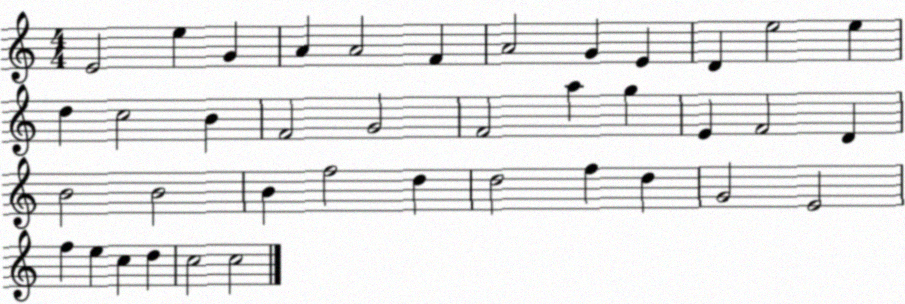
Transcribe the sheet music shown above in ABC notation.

X:1
T:
M:4/4
L:1/8
K:C
E4 e2 G2 | A2 A4 F2 | A4 G2 E2 | D2 e4 e2 |
d2 c4 B2 | F4 G4 | F4 a2 g2 | E2 F4 D2 |
B4 B4 | B2 f4 d2 | d4 f2 d2 | G4 E4 |
f2 e2 c2 d2 | c4 c4 |]